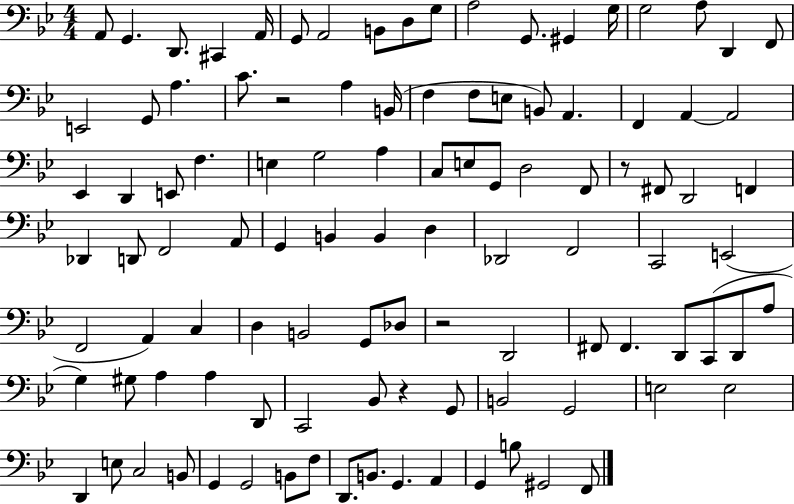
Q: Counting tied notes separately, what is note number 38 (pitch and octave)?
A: G3